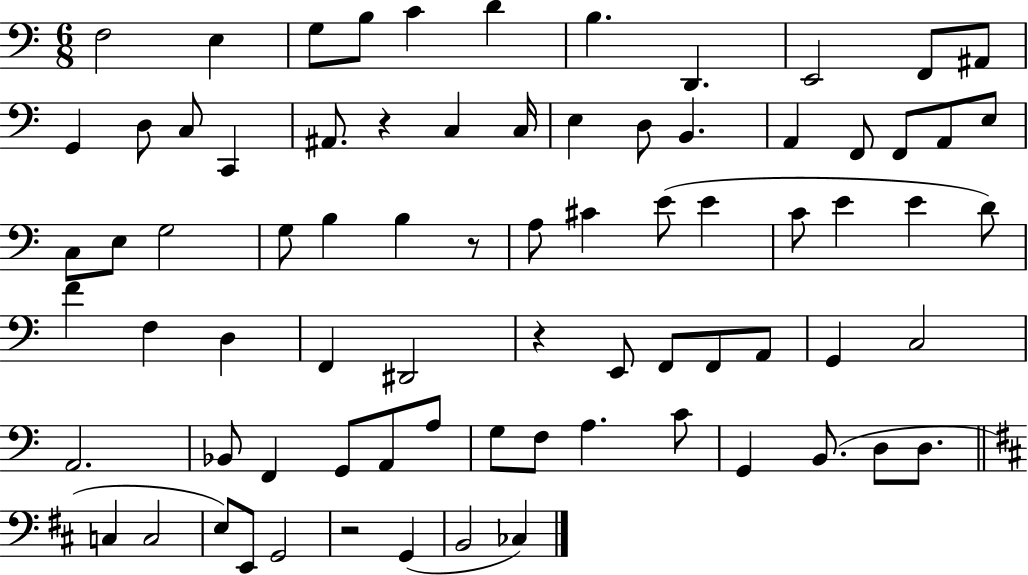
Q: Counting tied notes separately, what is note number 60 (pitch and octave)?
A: A3